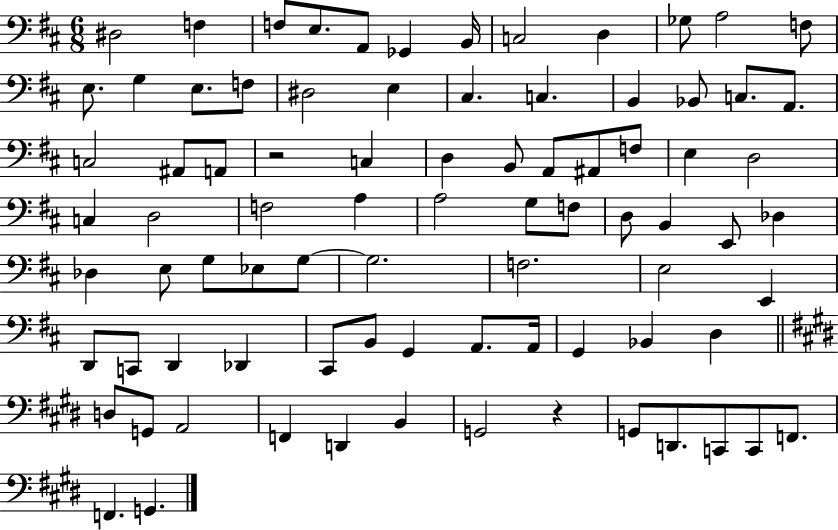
D#3/h F3/q F3/e E3/e. A2/e Gb2/q B2/s C3/h D3/q Gb3/e A3/h F3/e E3/e. G3/q E3/e. F3/e D#3/h E3/q C#3/q. C3/q. B2/q Bb2/e C3/e. A2/e. C3/h A#2/e A2/e R/h C3/q D3/q B2/e A2/e A#2/e F3/e E3/q D3/h C3/q D3/h F3/h A3/q A3/h G3/e F3/e D3/e B2/q E2/e Db3/q Db3/q E3/e G3/e Eb3/e G3/e G3/h. F3/h. E3/h E2/q D2/e C2/e D2/q Db2/q C#2/e B2/e G2/q A2/e. A2/s G2/q Bb2/q D3/q D3/e G2/e A2/h F2/q D2/q B2/q G2/h R/q G2/e D2/e. C2/e C2/e F2/e. F2/q. G2/q.